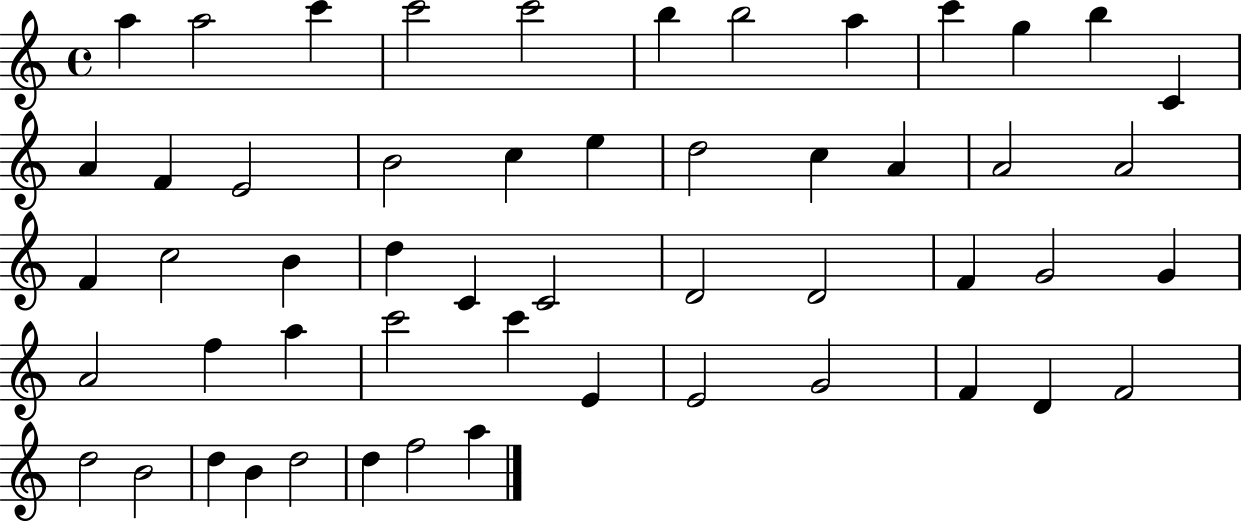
A5/q A5/h C6/q C6/h C6/h B5/q B5/h A5/q C6/q G5/q B5/q C4/q A4/q F4/q E4/h B4/h C5/q E5/q D5/h C5/q A4/q A4/h A4/h F4/q C5/h B4/q D5/q C4/q C4/h D4/h D4/h F4/q G4/h G4/q A4/h F5/q A5/q C6/h C6/q E4/q E4/h G4/h F4/q D4/q F4/h D5/h B4/h D5/q B4/q D5/h D5/q F5/h A5/q